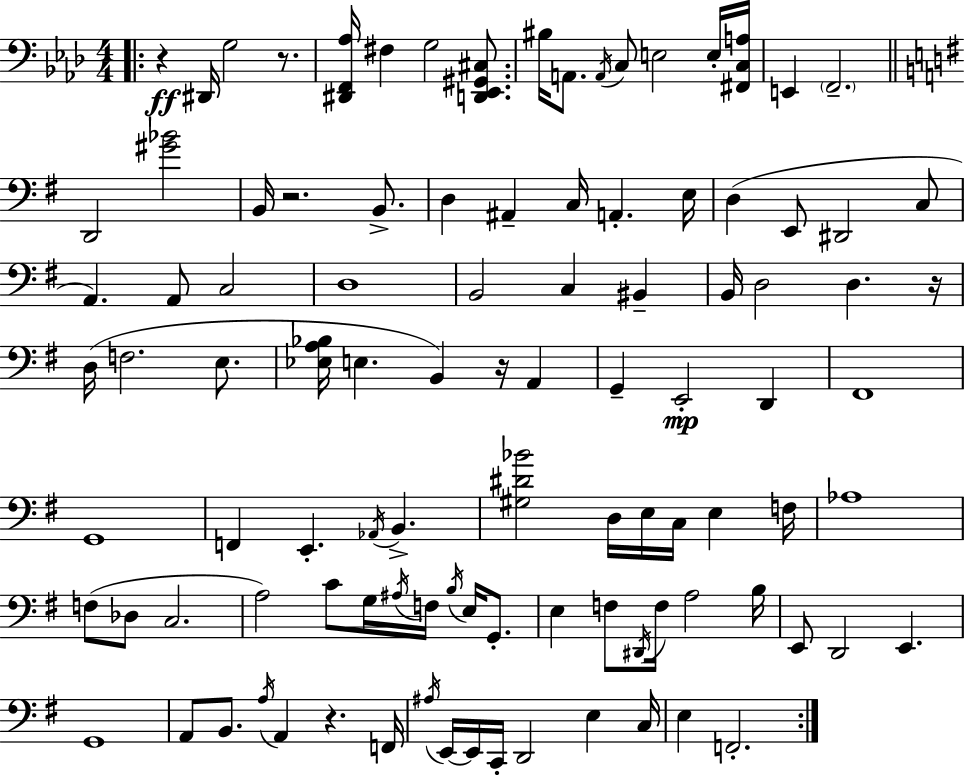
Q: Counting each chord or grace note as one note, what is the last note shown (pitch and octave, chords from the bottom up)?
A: F2